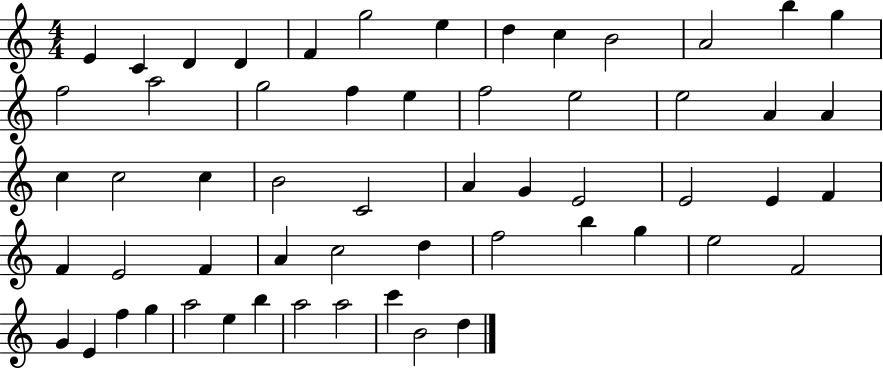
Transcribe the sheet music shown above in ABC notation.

X:1
T:
M:4/4
L:1/8
K:C
E2 C2 D2 D2 | F2 g4 e2 | d2 c2 B4 | A4 b2 g2 |
f4 a4 | g4 f2 e2 | f4 e4 | e4 A2 A2 |
c2 c4 c2 | B4 C4 | A2 G2 E4 | E4 E2 F2 |
F2 E4 F2 | A2 c4 d2 | f4 b2 g2 | e4 F4 |
G2 E2 f2 g2 | a4 e2 b2 | a4 a4 | c'2 B4 d2 |]